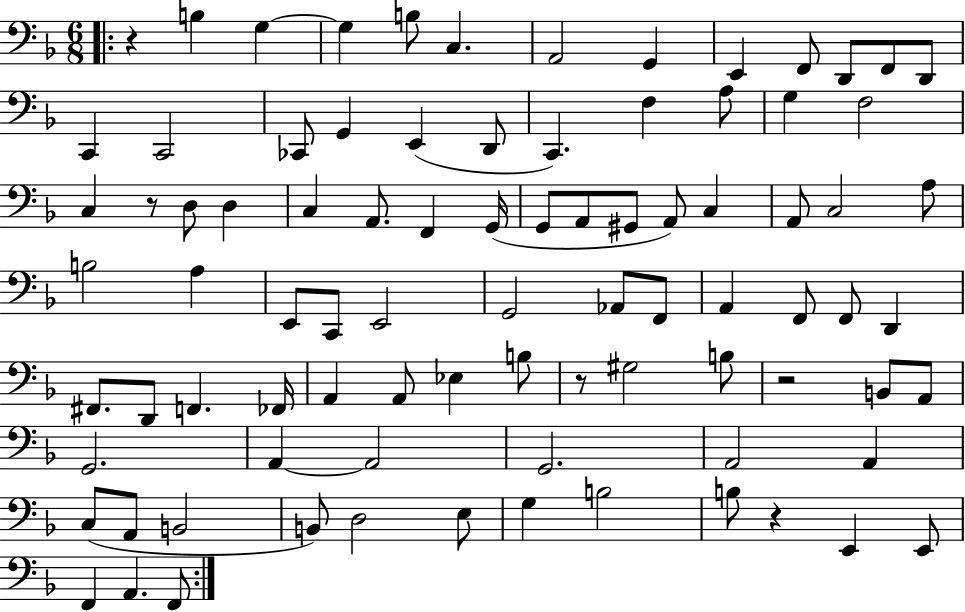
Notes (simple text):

R/q B3/q G3/q G3/q B3/e C3/q. A2/h G2/q E2/q F2/e D2/e F2/e D2/e C2/q C2/h Cb2/e G2/q E2/q D2/e C2/q. F3/q A3/e G3/q F3/h C3/q R/e D3/e D3/q C3/q A2/e. F2/q G2/s G2/e A2/e G#2/e A2/e C3/q A2/e C3/h A3/e B3/h A3/q E2/e C2/e E2/h G2/h Ab2/e F2/e A2/q F2/e F2/e D2/q F#2/e. D2/e F2/q. Fb2/s A2/q A2/e Eb3/q B3/e R/e G#3/h B3/e R/h B2/e A2/e G2/h. A2/q A2/h G2/h. A2/h A2/q C3/e A2/e B2/h B2/e D3/h E3/e G3/q B3/h B3/e R/q E2/q E2/e F2/q A2/q. F2/e